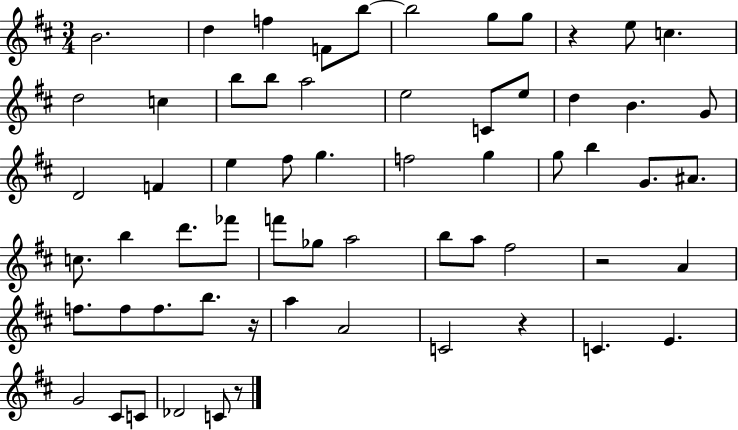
X:1
T:
M:3/4
L:1/8
K:D
B6 | d2 =f2 =F b- | b4 g g | z2 e =c3 |
d4 =c2 | b b a4 | e4 =C e | d2 B3 G |
D4 =F2 | e2 f g3 | =f4 g2 | g b2 G3/2 ^A3/2 |
=c3/2 b2 d'3/2 _f' | =f' _g a4 | b a f4 | z4 A2 |
=f3/2 =f =f3/2 b3/2 z/2 | a2 A4 | =C4 z2 | =C3 E3 |
G4 C =C | _D4 =C z |]